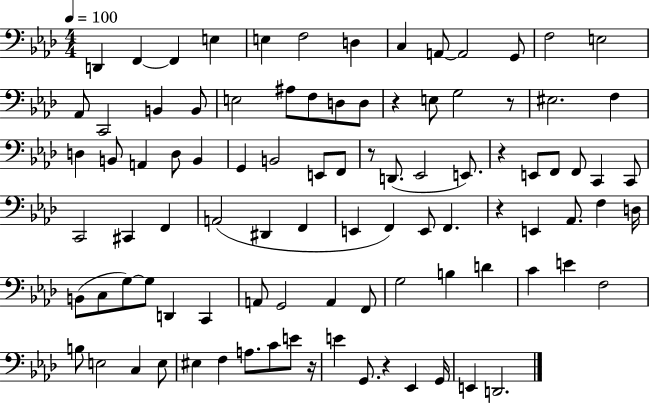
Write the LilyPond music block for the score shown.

{
  \clef bass
  \numericTimeSignature
  \time 4/4
  \key aes \major
  \tempo 4 = 100
  d,4 f,4~ f,4 e4 | e4 f2 d4 | c4 a,8~ a,2 g,8 | f2 e2 | \break aes,8 c,2 b,4 b,8 | e2 ais8 f8 d8 d8 | r4 e8 g2 r8 | eis2. f4 | \break d4 b,8 a,4 d8 b,4 | g,4 b,2 e,8 f,8 | r8 d,8.( ees,2 e,8.) | r4 e,8 f,8 f,8 c,4 c,8 | \break c,2 cis,4 f,4 | a,2( dis,4 f,4 | e,4 f,4) e,8 f,4. | r4 e,4 aes,8. f4 d16 | \break b,8( c8 g8~) g8 d,4 c,4 | a,8 g,2 a,4 f,8 | g2 b4 d'4 | c'4 e'4 f2 | \break b8 e2 c4 e8 | eis4 f4 a8. c'8 e'8 r16 | e'4 g,8. r4 ees,4 g,16 | e,4 d,2. | \break \bar "|."
}